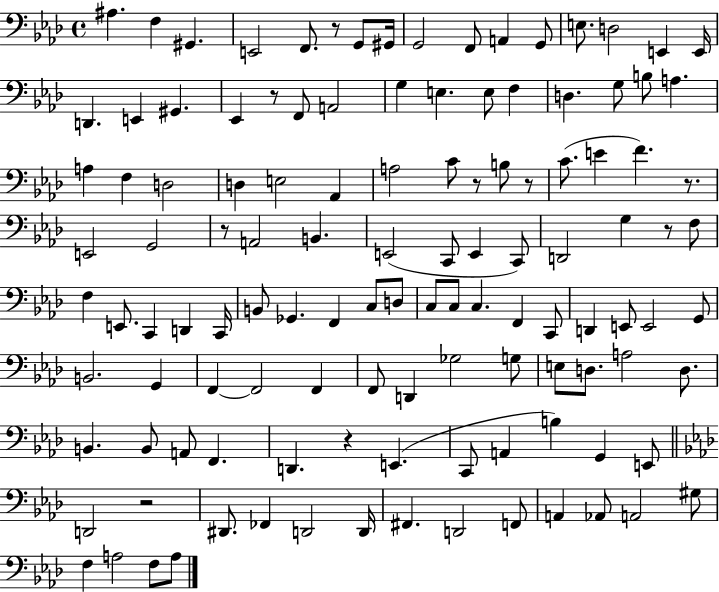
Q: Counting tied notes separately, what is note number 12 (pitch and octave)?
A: E3